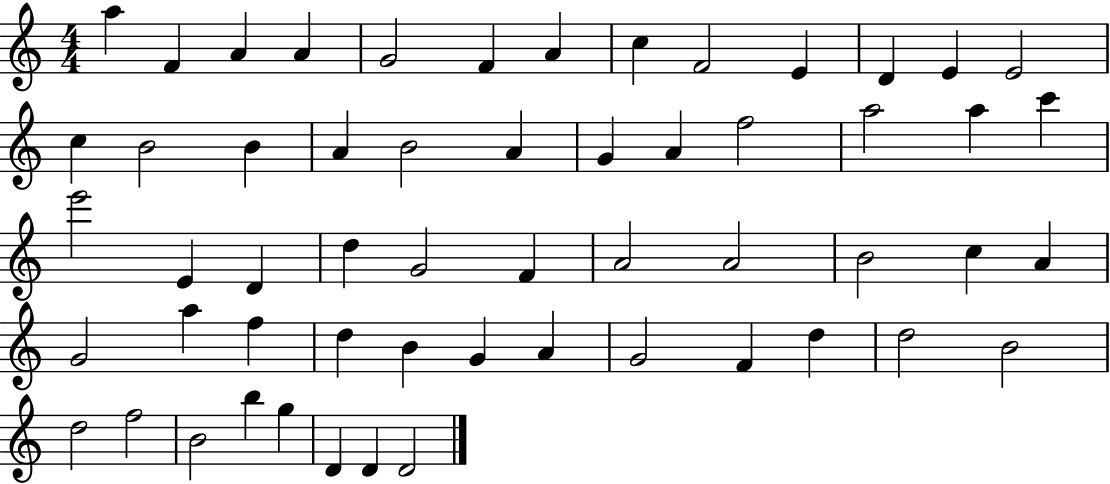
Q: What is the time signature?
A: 4/4